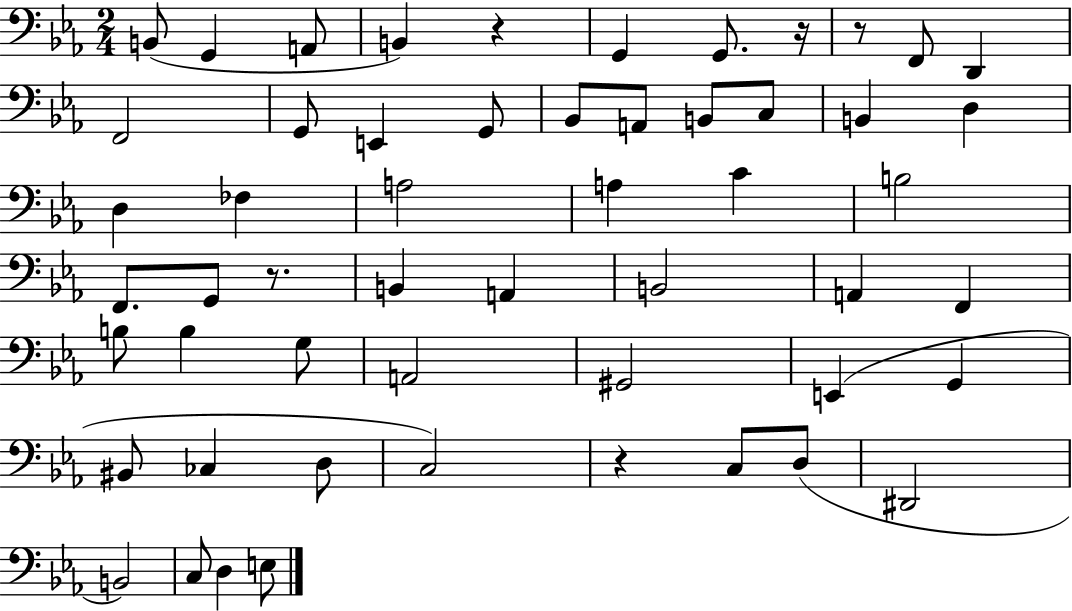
B2/e G2/q A2/e B2/q R/q G2/q G2/e. R/s R/e F2/e D2/q F2/h G2/e E2/q G2/e Bb2/e A2/e B2/e C3/e B2/q D3/q D3/q Fb3/q A3/h A3/q C4/q B3/h F2/e. G2/e R/e. B2/q A2/q B2/h A2/q F2/q B3/e B3/q G3/e A2/h G#2/h E2/q G2/q B#2/e Cb3/q D3/e C3/h R/q C3/e D3/e D#2/h B2/h C3/e D3/q E3/e